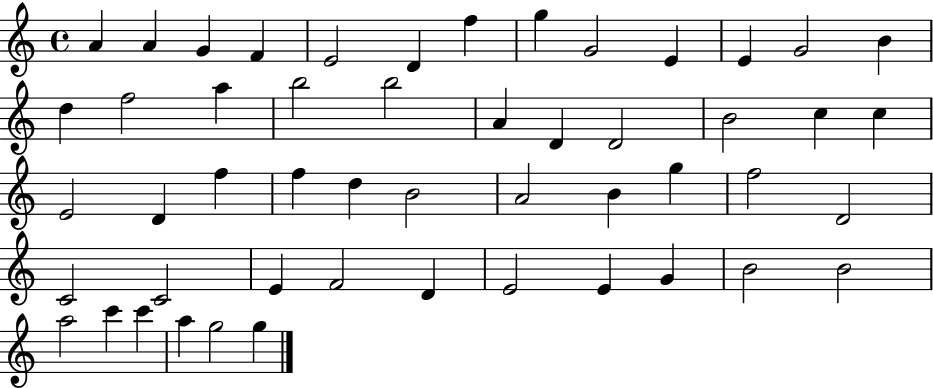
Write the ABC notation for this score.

X:1
T:
M:C
L:1/8
K:C
A2 A2 G2 F2 | E4 D2 f2 | g2 G4 E2 | E2 G4 B2 |
d2 f4 a2 | b4 b4 | A2 D2 D4 | B4 c2 c2 |
E4 D2 f2 | f2 d2 B4 | A4 B2 g2 | f4 D4 |
C4 C4 | E2 F4 D2 | E4 E2 G2 | B4 B4 |
a4 c'2 c'2 | a2 g4 g2 |]